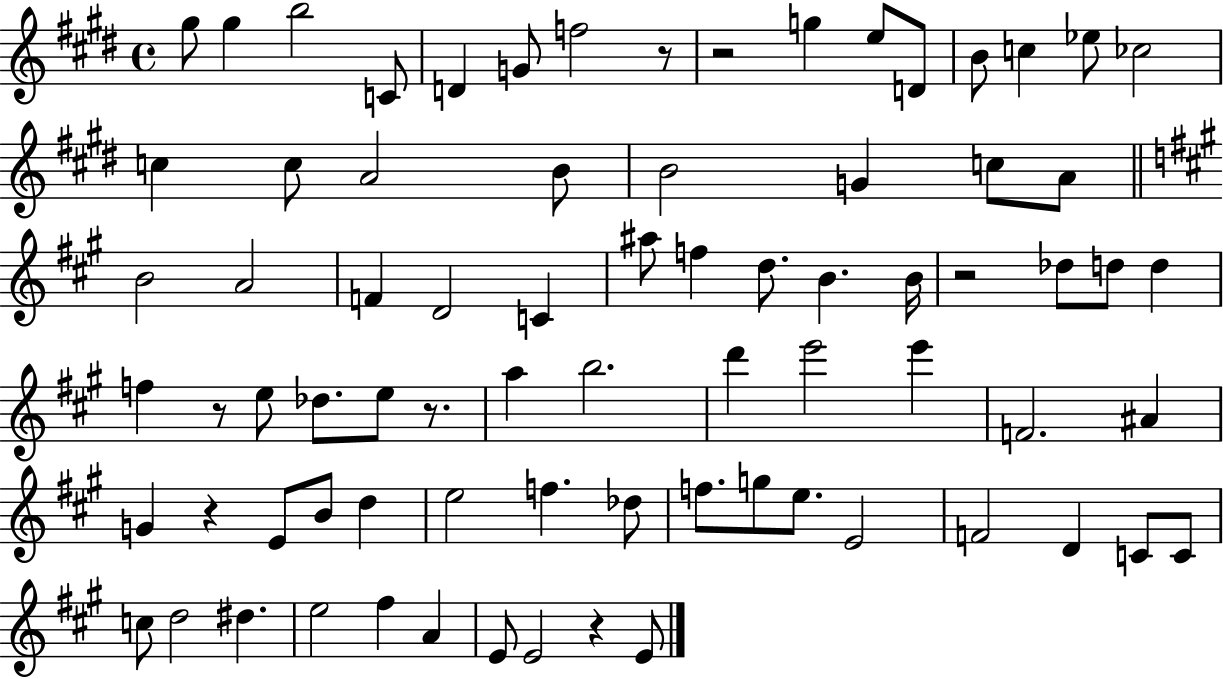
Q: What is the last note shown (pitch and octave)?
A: E4